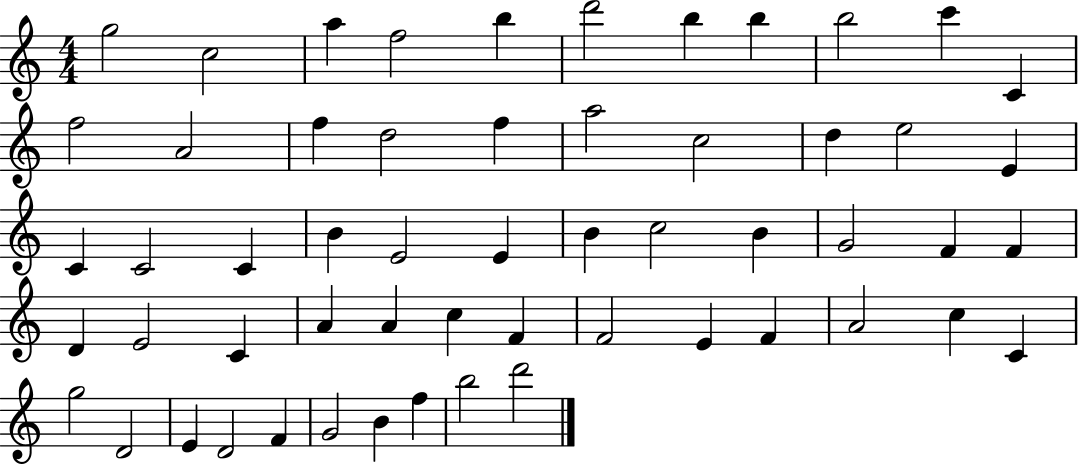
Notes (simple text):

G5/h C5/h A5/q F5/h B5/q D6/h B5/q B5/q B5/h C6/q C4/q F5/h A4/h F5/q D5/h F5/q A5/h C5/h D5/q E5/h E4/q C4/q C4/h C4/q B4/q E4/h E4/q B4/q C5/h B4/q G4/h F4/q F4/q D4/q E4/h C4/q A4/q A4/q C5/q F4/q F4/h E4/q F4/q A4/h C5/q C4/q G5/h D4/h E4/q D4/h F4/q G4/h B4/q F5/q B5/h D6/h